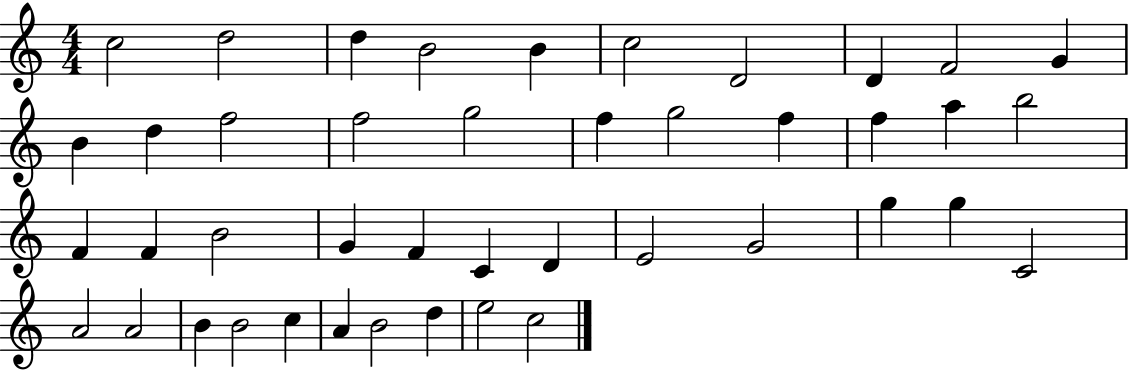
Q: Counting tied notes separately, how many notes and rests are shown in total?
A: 43